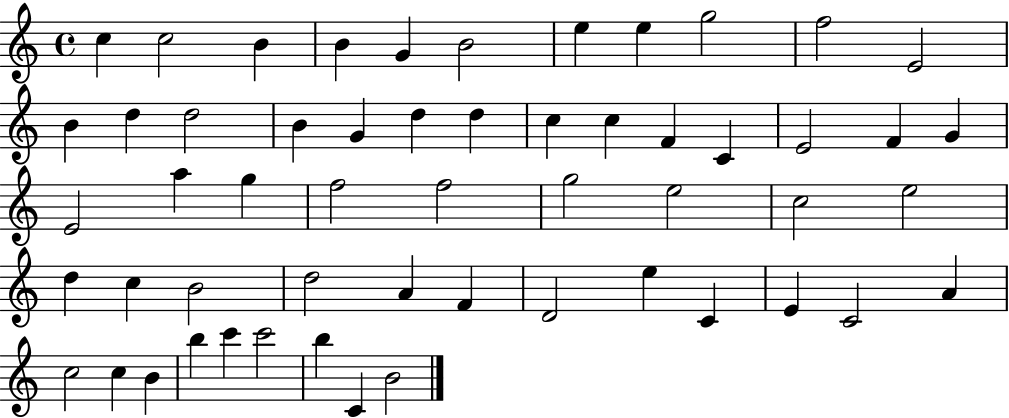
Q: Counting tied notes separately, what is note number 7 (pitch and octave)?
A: E5